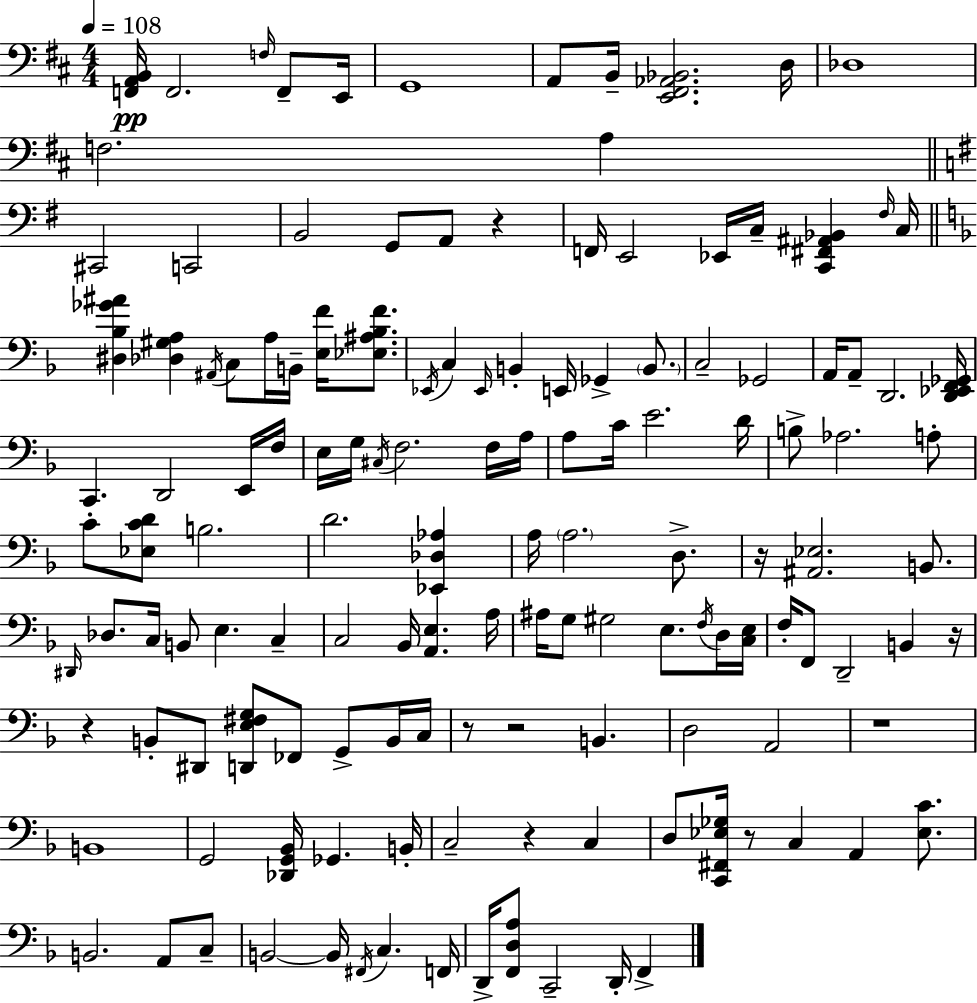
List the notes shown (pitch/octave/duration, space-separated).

[F2,A2,B2]/s F2/h. {F3/s} F2/e E2/s G2/w A2/e B2/s [E2,F#2,Ab2,Bb2]/h. D3/s Db3/w F3/h. A3/q C#2/h C2/h B2/h G2/e A2/e R/q F2/s E2/h Eb2/s C3/s [C2,F#2,A#2,Bb2]/q {F#3/s} C3/s [D#3,Bb3,Gb4,A#4]/q [Db3,G#3,A3]/q {A#2/s} C3/e A3/s B2/s [E3,F4]/s [Eb3,A#3,Bb3,F4]/e. {Eb2/s} C3/q {Eb2/s} B2/q E2/s Gb2/q B2/e. C3/h Gb2/h A2/s A2/e D2/h. [D2,Eb2,F2,Gb2]/s C2/q. D2/h E2/s F3/s E3/s G3/s {C#3/s} F3/h. F3/s A3/s A3/e C4/s E4/h. D4/s B3/e Ab3/h. A3/e C4/e [Eb3,C4,D4]/e B3/h. D4/h. [Eb2,Db3,Ab3]/q A3/s A3/h. D3/e. R/s [A#2,Eb3]/h. B2/e. {D#2/s} Db3/e. C3/s B2/e E3/q. C3/q C3/h Bb2/s [A2,E3]/q. A3/s A#3/s G3/e G#3/h E3/e. {F3/s} D3/s [C3,E3]/s F3/s F2/e D2/h B2/q R/s R/q B2/e D#2/e [D2,E3,F#3,G3]/e Fb2/e G2/e B2/s C3/s R/e R/h B2/q. D3/h A2/h R/w B2/w G2/h [Db2,G2,Bb2]/s Gb2/q. B2/s C3/h R/q C3/q D3/e [C2,F#2,Eb3,Gb3]/s R/e C3/q A2/q [Eb3,C4]/e. B2/h. A2/e C3/e B2/h B2/s {F#2/s} C3/q. F2/s D2/s [F2,D3,A3]/e C2/h D2/s F2/q